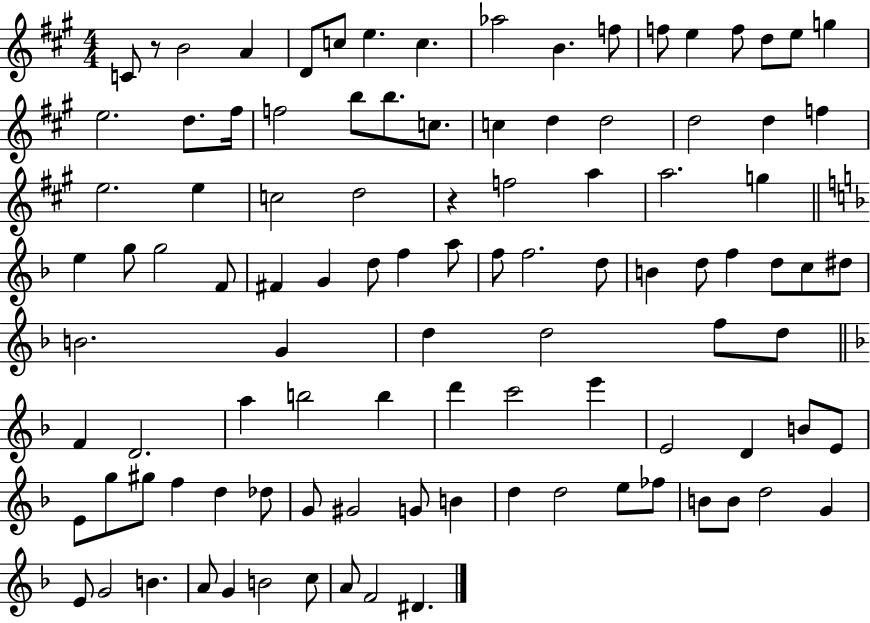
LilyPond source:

{
  \clef treble
  \numericTimeSignature
  \time 4/4
  \key a \major
  c'8 r8 b'2 a'4 | d'8 c''8 e''4. c''4. | aes''2 b'4. f''8 | f''8 e''4 f''8 d''8 e''8 g''4 | \break e''2. d''8. fis''16 | f''2 b''8 b''8. c''8. | c''4 d''4 d''2 | d''2 d''4 f''4 | \break e''2. e''4 | c''2 d''2 | r4 f''2 a''4 | a''2. g''4 | \break \bar "||" \break \key f \major e''4 g''8 g''2 f'8 | fis'4 g'4 d''8 f''4 a''8 | f''8 f''2. d''8 | b'4 d''8 f''4 d''8 c''8 dis''8 | \break b'2. g'4 | d''4 d''2 f''8 d''8 | \bar "||" \break \key d \minor f'4 d'2. | a''4 b''2 b''4 | d'''4 c'''2 e'''4 | e'2 d'4 b'8 e'8 | \break e'8 g''8 gis''8 f''4 d''4 des''8 | g'8 gis'2 g'8 b'4 | d''4 d''2 e''8 fes''8 | b'8 b'8 d''2 g'4 | \break e'8 g'2 b'4. | a'8 g'4 b'2 c''8 | a'8 f'2 dis'4. | \bar "|."
}